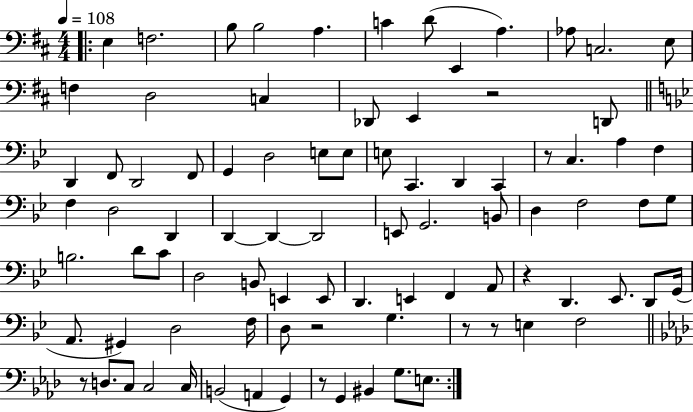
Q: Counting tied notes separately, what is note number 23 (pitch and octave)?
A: G2